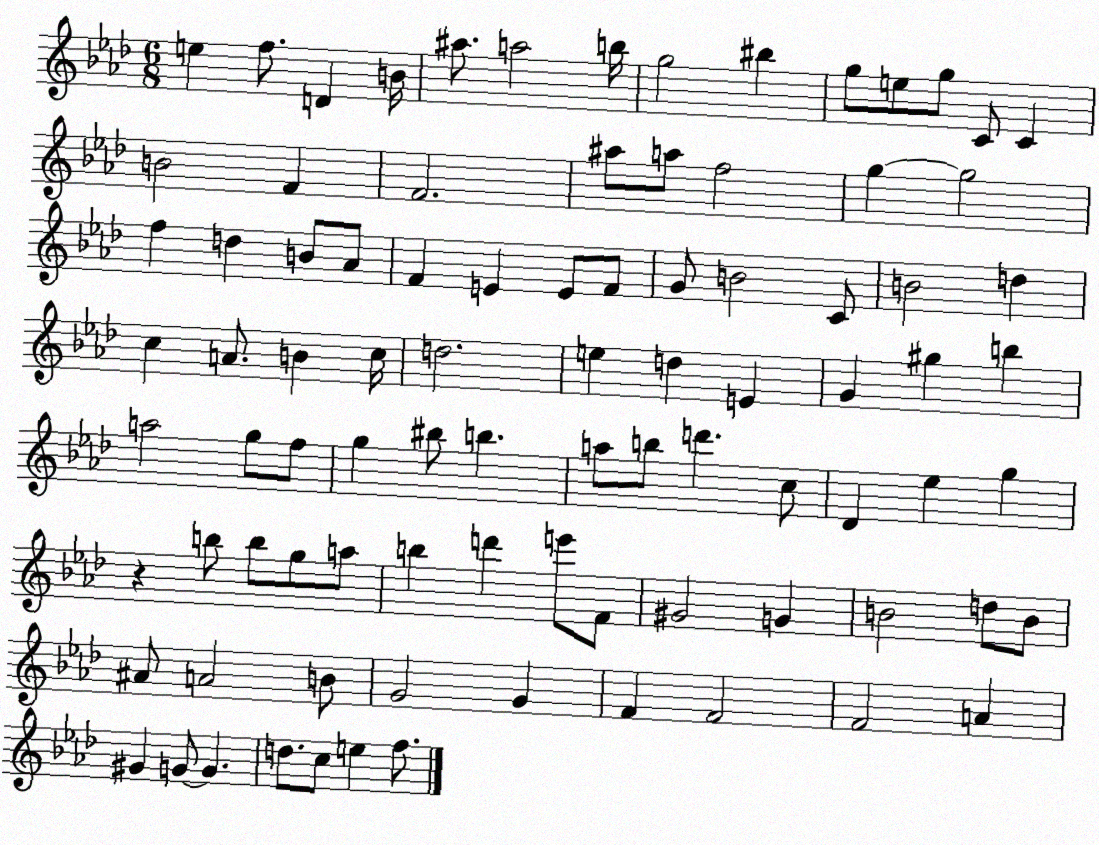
X:1
T:
M:6/8
L:1/8
K:Ab
=e2 f3/2 =D2 =B/2 | ^a3/2 =a4 =b/2 | g4 ^b2 | g =e g C C2 |
=B4 F2 | F6 | ^a =a f4 | g2- g4 |
f2 =d2 =B A | F2 =E2 =E F | G =B4 C | =B4 =d2 |
c2 =A3/2 =B2 c/2 | =d6 | =e2 =d2 =E2 | G2 ^g2 =b2 |
=a4 g f | g2 ^b =b3 | =a =b =d'3 c | D2 e2 g2 |
z2 =b =b g =a | =b2 =d'2 =e' F | ^G4 =G2 | =B4 =d =B |
^A =A4 =B | G4 G2 | F2 F4 | F4 =A2 |
^G2 =G- =G3 | =d3/2 c =e2 f3/2 |]